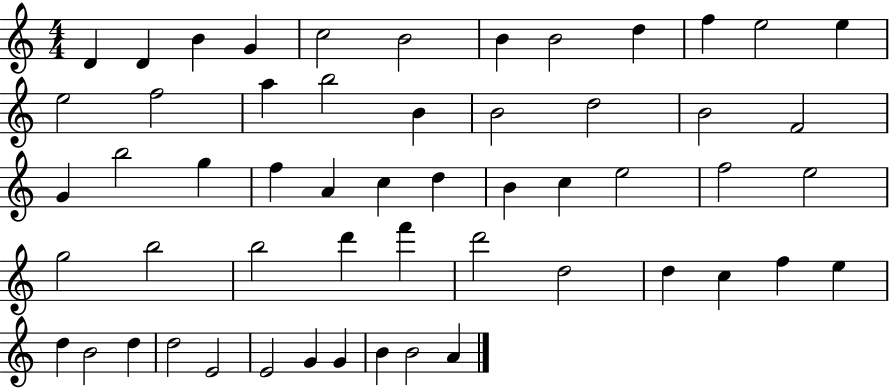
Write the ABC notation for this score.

X:1
T:
M:4/4
L:1/8
K:C
D2 D2 B2 G2 | c4 B4 | B2 B4 d2 | f2 e4 e2 |
e4 f4 | a2 b4 B2 | B4 d4 | B4 F4 |
G2 b4 g2 | f2 A2 c2 d2 | B2 c2 e4 | f4 e4 |
g4 b4 | b4 d'2 f'2 | d'4 d4 | d2 c2 f2 e2 |
d2 B4 d2 | d4 E4 | E4 G2 G2 | B2 B4 A2 |]